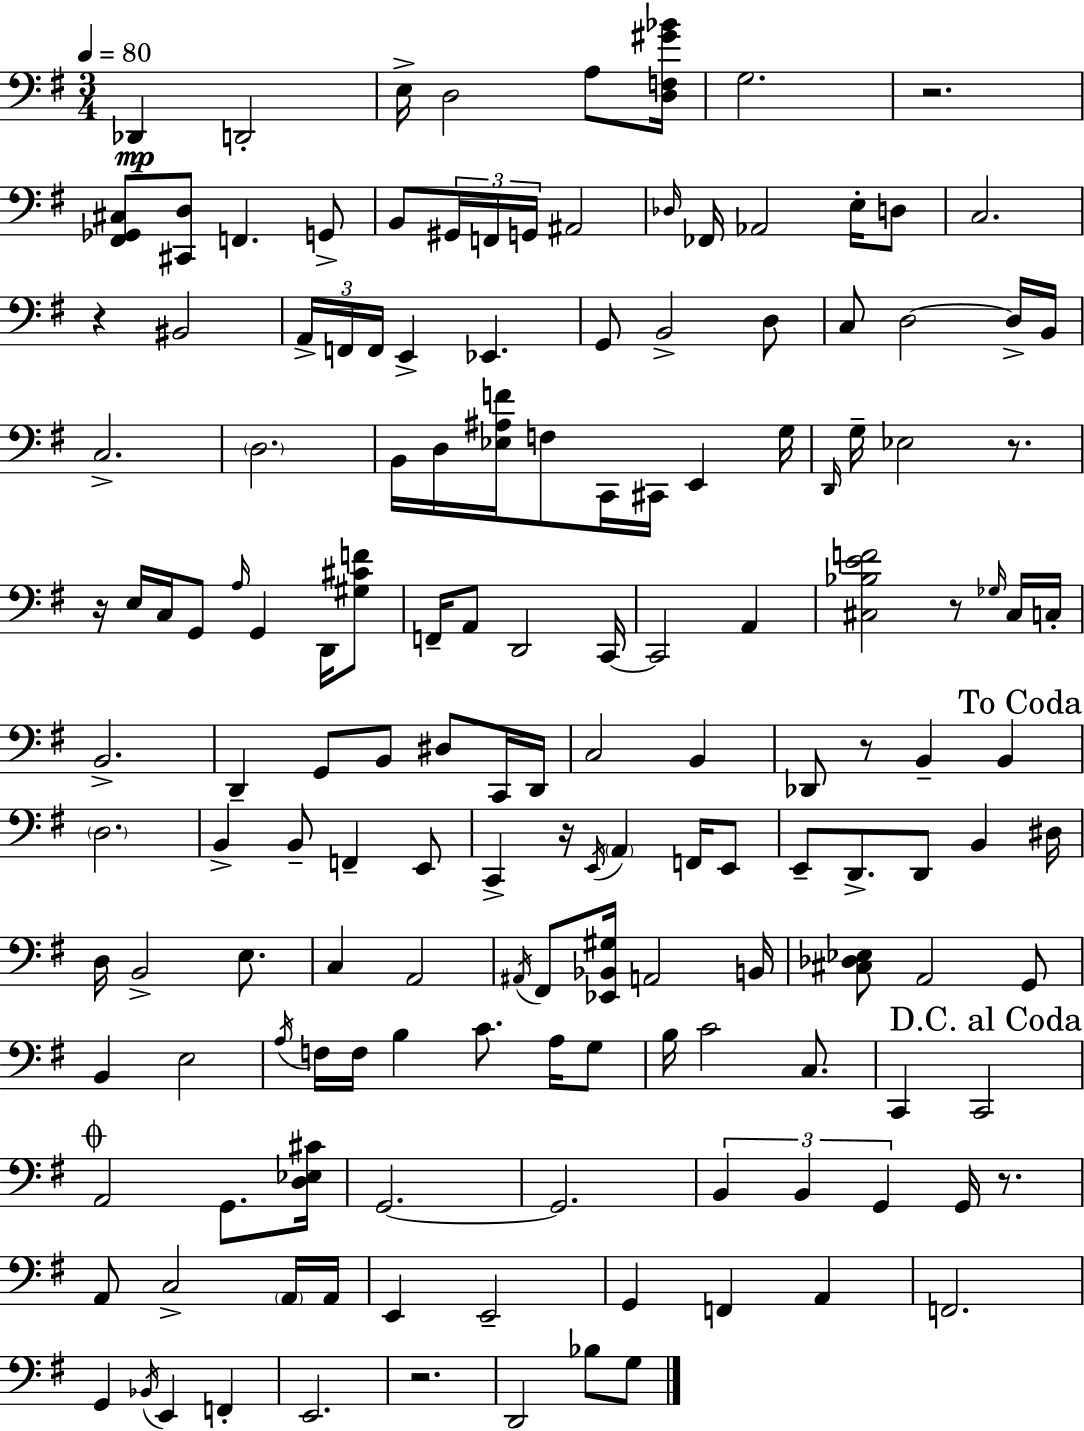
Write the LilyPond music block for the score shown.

{
  \clef bass
  \numericTimeSignature
  \time 3/4
  \key e \minor
  \tempo 4 = 80
  des,4\mp d,2-. | e16-> d2 a8 <d f gis' bes'>16 | g2. | r2. | \break <fis, ges, cis>8 <cis, d>8 f,4. g,8-> | b,8 \tuplet 3/2 { gis,16 f,16 g,16 } ais,2 | \grace { des16 } fes,16 aes,2 e16-. d8 | c2. | \break r4 bis,2 | \tuplet 3/2 { a,16-> f,16 f,16 } e,4-> ees,4. | g,8 b,2-> d8 | c8 d2~ d16-> b,16 | \break c2.-> | \parenthesize d2. | b,16 d16 <ees ais f'>16 f8 c,16 cis,16 e,4 g16 | \grace { d,16 } g16-- ees2 r8. | \break r16 e16 c16 g,8 \grace { a16 } g,4 d,16 <gis cis' f'>8 | f,16-- a,8 d,2 c,16~ | c,2 a,4 | <cis bes e' f'>2 r8 \grace { ges16 } cis16 c16-. | \break b,2.-> | d,4-- g,8 b,8 dis8 c,16 d,16 | c2 b,4 | des,8 r8 b,4-- b,4 | \break \once \override Score.RehearsalMark.break-visibility = #begin-of-line-invisible \once \override Score.RehearsalMark.self-alignment-X = #RIGHT \mark "To Coda" \parenthesize d2. | b,4-> b,8-- f,4-- e,8 | c,4-> r16 \acciaccatura { e,16 } \parenthesize a,4 f,16 e,8 | e,8-- d,8.-> d,8 b,4 dis16 | \break d16 b,2-> e8. | c4 a,2 | \acciaccatura { ais,16 } fis,8 <ees, bes, gis>16 a,2 b,16 | <cis des ees>8 a,2 g,8 | \break b,4 e2 | \acciaccatura { a16 } f16 f16 b4 c'8. a16 g8 | b16 c'2 c8. | c,4 c,2 | \break \once \override Score.RehearsalMark.break-visibility = #begin-of-line-invisible \once \override Score.RehearsalMark.self-alignment-X = #RIGHT \mark "D.C. al Coda" <>^\markup { \musicglyph "scripts.coda" } a,2 g,8. <d ees cis'>16 | g,2.~ | g,2. | \tuplet 3/2 { b,4 b,4 g,4 } g,16 r8. | \break a,8 c2-> \parenthesize a,16 a,16 | e,4 e,2-- | g,4 f,4 a,4 | f,2. | \break g,4 \acciaccatura { bes,16 } e,4 f,4-. | e,2. | r2. | d,2 bes8 g8 | \break \bar "|."
}